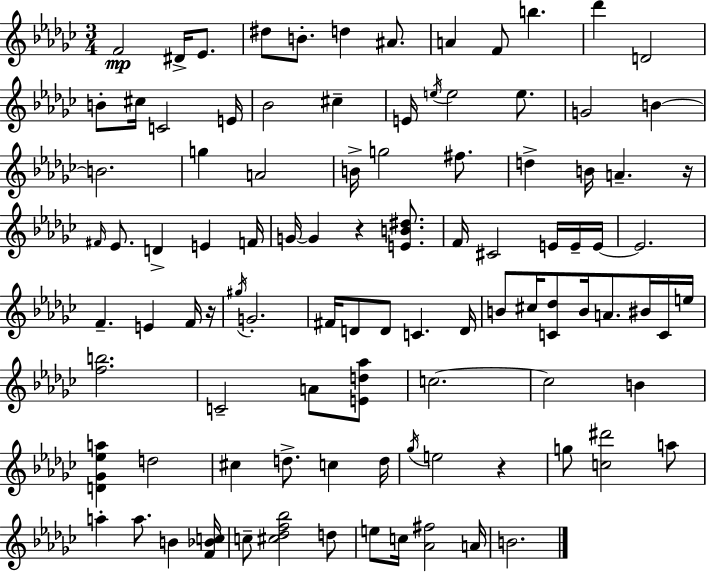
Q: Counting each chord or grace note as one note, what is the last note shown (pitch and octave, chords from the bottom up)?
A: B4